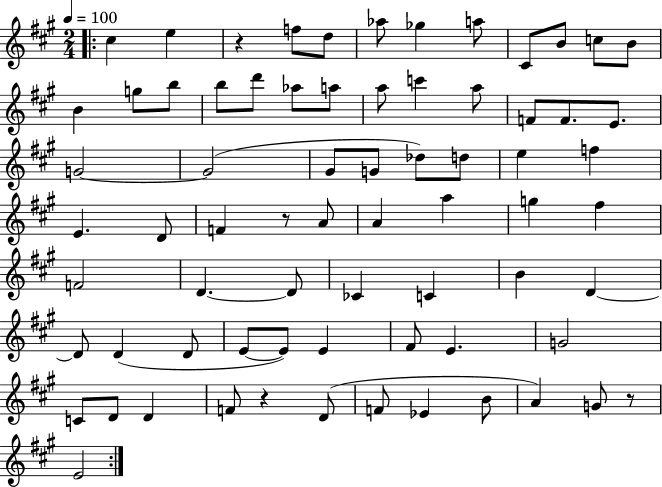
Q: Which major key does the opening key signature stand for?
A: A major